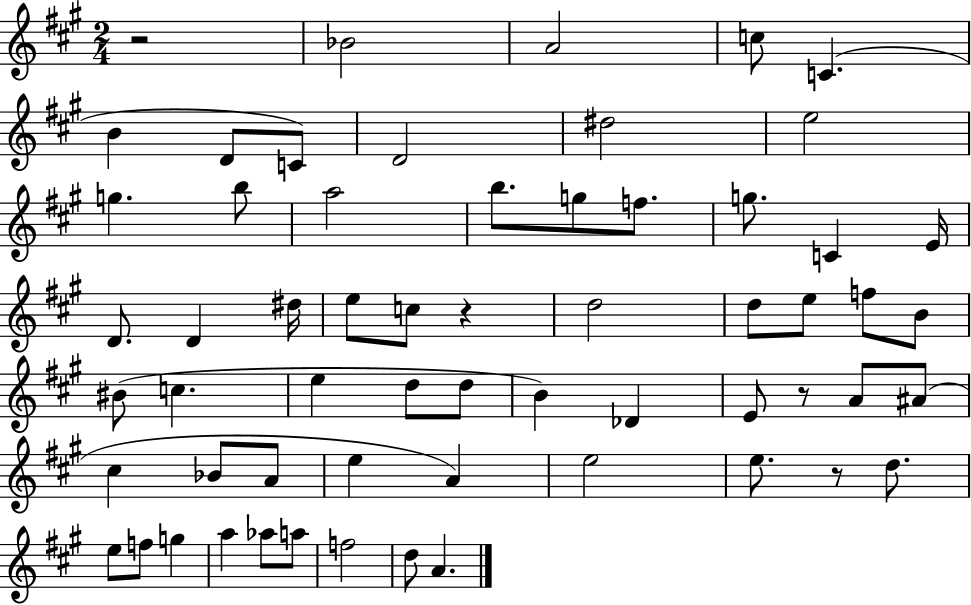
R/h Bb4/h A4/h C5/e C4/q. B4/q D4/e C4/e D4/h D#5/h E5/h G5/q. B5/e A5/h B5/e. G5/e F5/e. G5/e. C4/q E4/s D4/e. D4/q D#5/s E5/e C5/e R/q D5/h D5/e E5/e F5/e B4/e B#4/e C5/q. E5/q D5/e D5/e B4/q Db4/q E4/e R/e A4/e A#4/e C#5/q Bb4/e A4/e E5/q A4/q E5/h E5/e. R/e D5/e. E5/e F5/e G5/q A5/q Ab5/e A5/e F5/h D5/e A4/q.